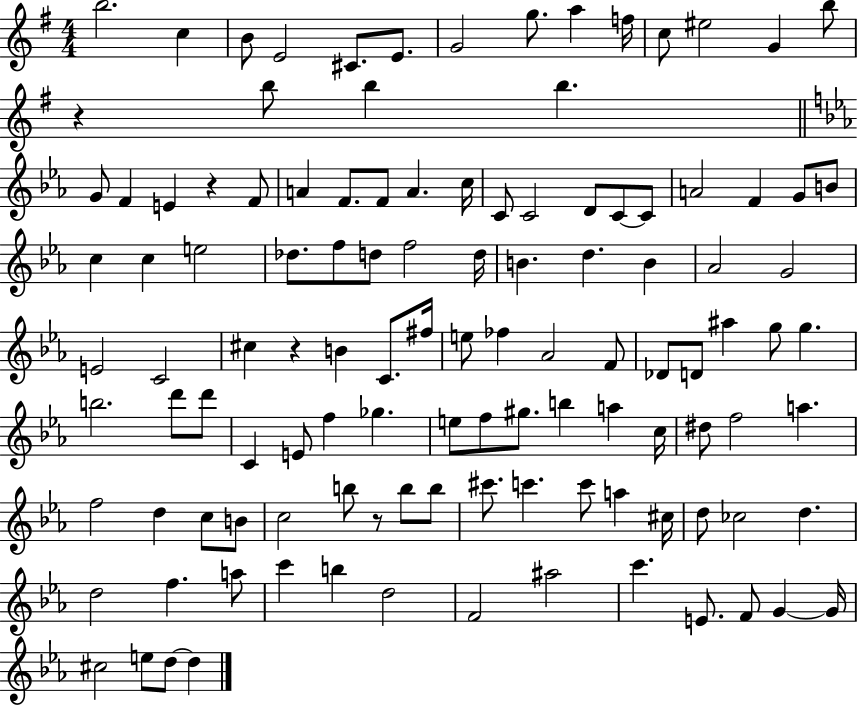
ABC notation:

X:1
T:
M:4/4
L:1/8
K:G
b6 c2 | B E4 ^C3/2 E3/2 | G4 g3/2 a2 =f/2 | c ^e4 G2 b |
z2 b b2 b3 ||
K:Eb
G F2 =E2 z2 F | =A2 F3/2 F =A3 c/2 | C C4 D C- C | =A4 F2 G =B |
c2 c2 =e4 | _d3/2 f =d f4 =d/2 | =B3 d3 =B2 | A4 G4 |
=E4 C4 | ^c2 z2 =B2 =C3/2 ^f/2 | =e _f2 A4 =F | _D =D ^a2 g g3 |
=b6 d' d' | C2 =E f2 _g3 | =e f ^g3/2 =b2 =a2 c/2 | ^d f4 =a3 |
f4 d2 c =B | c4 =b z =b =b | ^c'3/2 =c'3 =c' =a2 ^c/2 | d _c4 d3 |
d4 f3 =a | c'2 =b2 d4 | F4 ^a4 | c'3 =E3/2 F G2- G/2 |
^c4 =e d- d2 |]